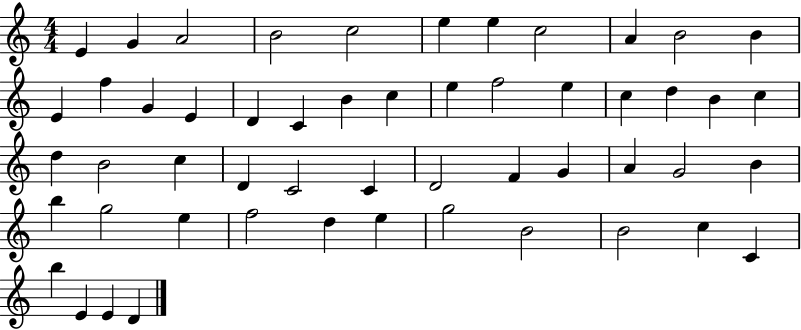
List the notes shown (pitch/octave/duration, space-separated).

E4/q G4/q A4/h B4/h C5/h E5/q E5/q C5/h A4/q B4/h B4/q E4/q F5/q G4/q E4/q D4/q C4/q B4/q C5/q E5/q F5/h E5/q C5/q D5/q B4/q C5/q D5/q B4/h C5/q D4/q C4/h C4/q D4/h F4/q G4/q A4/q G4/h B4/q B5/q G5/h E5/q F5/h D5/q E5/q G5/h B4/h B4/h C5/q C4/q B5/q E4/q E4/q D4/q